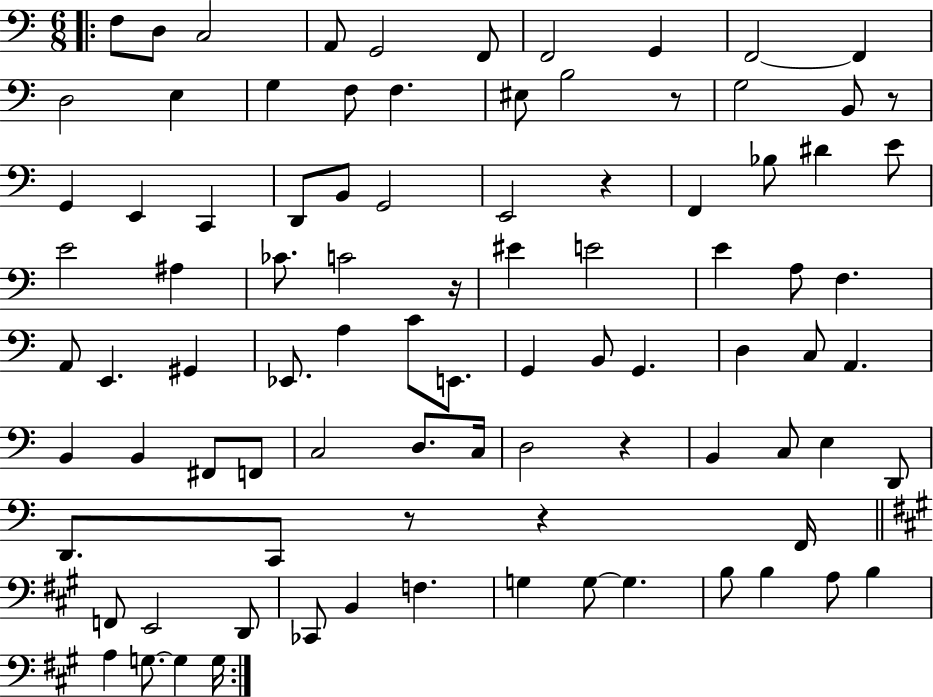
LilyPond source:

{
  \clef bass
  \numericTimeSignature
  \time 6/8
  \key c \major
  \repeat volta 2 { \bar ".|:" f8 d8 c2 | a,8 g,2 f,8 | f,2 g,4 | f,2~ f,4 | \break d2 e4 | g4 f8 f4. | eis8 b2 r8 | g2 b,8 r8 | \break g,4 e,4 c,4 | d,8 b,8 g,2 | e,2 r4 | f,4 bes8 dis'4 e'8 | \break e'2 ais4 | ces'8. c'2 r16 | eis'4 e'2 | e'4 a8 f4. | \break a,8 e,4. gis,4 | ees,8. a4 c'8 e,8. | g,4 b,8 g,4. | d4 c8 a,4. | \break b,4 b,4 fis,8 f,8 | c2 d8. c16 | d2 r4 | b,4 c8 e4 d,8 | \break d,8. c,8 r8 r4 f,16 | \bar "||" \break \key a \major f,8 e,2 d,8 | ces,8 b,4 f4. | g4 g8~ g4. | b8 b4 a8 b4 | \break a4 g8.~ g4 g16 | }
}